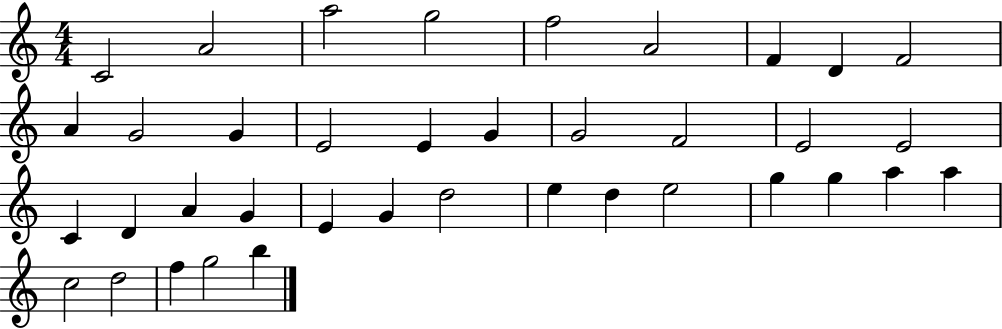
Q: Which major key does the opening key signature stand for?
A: C major